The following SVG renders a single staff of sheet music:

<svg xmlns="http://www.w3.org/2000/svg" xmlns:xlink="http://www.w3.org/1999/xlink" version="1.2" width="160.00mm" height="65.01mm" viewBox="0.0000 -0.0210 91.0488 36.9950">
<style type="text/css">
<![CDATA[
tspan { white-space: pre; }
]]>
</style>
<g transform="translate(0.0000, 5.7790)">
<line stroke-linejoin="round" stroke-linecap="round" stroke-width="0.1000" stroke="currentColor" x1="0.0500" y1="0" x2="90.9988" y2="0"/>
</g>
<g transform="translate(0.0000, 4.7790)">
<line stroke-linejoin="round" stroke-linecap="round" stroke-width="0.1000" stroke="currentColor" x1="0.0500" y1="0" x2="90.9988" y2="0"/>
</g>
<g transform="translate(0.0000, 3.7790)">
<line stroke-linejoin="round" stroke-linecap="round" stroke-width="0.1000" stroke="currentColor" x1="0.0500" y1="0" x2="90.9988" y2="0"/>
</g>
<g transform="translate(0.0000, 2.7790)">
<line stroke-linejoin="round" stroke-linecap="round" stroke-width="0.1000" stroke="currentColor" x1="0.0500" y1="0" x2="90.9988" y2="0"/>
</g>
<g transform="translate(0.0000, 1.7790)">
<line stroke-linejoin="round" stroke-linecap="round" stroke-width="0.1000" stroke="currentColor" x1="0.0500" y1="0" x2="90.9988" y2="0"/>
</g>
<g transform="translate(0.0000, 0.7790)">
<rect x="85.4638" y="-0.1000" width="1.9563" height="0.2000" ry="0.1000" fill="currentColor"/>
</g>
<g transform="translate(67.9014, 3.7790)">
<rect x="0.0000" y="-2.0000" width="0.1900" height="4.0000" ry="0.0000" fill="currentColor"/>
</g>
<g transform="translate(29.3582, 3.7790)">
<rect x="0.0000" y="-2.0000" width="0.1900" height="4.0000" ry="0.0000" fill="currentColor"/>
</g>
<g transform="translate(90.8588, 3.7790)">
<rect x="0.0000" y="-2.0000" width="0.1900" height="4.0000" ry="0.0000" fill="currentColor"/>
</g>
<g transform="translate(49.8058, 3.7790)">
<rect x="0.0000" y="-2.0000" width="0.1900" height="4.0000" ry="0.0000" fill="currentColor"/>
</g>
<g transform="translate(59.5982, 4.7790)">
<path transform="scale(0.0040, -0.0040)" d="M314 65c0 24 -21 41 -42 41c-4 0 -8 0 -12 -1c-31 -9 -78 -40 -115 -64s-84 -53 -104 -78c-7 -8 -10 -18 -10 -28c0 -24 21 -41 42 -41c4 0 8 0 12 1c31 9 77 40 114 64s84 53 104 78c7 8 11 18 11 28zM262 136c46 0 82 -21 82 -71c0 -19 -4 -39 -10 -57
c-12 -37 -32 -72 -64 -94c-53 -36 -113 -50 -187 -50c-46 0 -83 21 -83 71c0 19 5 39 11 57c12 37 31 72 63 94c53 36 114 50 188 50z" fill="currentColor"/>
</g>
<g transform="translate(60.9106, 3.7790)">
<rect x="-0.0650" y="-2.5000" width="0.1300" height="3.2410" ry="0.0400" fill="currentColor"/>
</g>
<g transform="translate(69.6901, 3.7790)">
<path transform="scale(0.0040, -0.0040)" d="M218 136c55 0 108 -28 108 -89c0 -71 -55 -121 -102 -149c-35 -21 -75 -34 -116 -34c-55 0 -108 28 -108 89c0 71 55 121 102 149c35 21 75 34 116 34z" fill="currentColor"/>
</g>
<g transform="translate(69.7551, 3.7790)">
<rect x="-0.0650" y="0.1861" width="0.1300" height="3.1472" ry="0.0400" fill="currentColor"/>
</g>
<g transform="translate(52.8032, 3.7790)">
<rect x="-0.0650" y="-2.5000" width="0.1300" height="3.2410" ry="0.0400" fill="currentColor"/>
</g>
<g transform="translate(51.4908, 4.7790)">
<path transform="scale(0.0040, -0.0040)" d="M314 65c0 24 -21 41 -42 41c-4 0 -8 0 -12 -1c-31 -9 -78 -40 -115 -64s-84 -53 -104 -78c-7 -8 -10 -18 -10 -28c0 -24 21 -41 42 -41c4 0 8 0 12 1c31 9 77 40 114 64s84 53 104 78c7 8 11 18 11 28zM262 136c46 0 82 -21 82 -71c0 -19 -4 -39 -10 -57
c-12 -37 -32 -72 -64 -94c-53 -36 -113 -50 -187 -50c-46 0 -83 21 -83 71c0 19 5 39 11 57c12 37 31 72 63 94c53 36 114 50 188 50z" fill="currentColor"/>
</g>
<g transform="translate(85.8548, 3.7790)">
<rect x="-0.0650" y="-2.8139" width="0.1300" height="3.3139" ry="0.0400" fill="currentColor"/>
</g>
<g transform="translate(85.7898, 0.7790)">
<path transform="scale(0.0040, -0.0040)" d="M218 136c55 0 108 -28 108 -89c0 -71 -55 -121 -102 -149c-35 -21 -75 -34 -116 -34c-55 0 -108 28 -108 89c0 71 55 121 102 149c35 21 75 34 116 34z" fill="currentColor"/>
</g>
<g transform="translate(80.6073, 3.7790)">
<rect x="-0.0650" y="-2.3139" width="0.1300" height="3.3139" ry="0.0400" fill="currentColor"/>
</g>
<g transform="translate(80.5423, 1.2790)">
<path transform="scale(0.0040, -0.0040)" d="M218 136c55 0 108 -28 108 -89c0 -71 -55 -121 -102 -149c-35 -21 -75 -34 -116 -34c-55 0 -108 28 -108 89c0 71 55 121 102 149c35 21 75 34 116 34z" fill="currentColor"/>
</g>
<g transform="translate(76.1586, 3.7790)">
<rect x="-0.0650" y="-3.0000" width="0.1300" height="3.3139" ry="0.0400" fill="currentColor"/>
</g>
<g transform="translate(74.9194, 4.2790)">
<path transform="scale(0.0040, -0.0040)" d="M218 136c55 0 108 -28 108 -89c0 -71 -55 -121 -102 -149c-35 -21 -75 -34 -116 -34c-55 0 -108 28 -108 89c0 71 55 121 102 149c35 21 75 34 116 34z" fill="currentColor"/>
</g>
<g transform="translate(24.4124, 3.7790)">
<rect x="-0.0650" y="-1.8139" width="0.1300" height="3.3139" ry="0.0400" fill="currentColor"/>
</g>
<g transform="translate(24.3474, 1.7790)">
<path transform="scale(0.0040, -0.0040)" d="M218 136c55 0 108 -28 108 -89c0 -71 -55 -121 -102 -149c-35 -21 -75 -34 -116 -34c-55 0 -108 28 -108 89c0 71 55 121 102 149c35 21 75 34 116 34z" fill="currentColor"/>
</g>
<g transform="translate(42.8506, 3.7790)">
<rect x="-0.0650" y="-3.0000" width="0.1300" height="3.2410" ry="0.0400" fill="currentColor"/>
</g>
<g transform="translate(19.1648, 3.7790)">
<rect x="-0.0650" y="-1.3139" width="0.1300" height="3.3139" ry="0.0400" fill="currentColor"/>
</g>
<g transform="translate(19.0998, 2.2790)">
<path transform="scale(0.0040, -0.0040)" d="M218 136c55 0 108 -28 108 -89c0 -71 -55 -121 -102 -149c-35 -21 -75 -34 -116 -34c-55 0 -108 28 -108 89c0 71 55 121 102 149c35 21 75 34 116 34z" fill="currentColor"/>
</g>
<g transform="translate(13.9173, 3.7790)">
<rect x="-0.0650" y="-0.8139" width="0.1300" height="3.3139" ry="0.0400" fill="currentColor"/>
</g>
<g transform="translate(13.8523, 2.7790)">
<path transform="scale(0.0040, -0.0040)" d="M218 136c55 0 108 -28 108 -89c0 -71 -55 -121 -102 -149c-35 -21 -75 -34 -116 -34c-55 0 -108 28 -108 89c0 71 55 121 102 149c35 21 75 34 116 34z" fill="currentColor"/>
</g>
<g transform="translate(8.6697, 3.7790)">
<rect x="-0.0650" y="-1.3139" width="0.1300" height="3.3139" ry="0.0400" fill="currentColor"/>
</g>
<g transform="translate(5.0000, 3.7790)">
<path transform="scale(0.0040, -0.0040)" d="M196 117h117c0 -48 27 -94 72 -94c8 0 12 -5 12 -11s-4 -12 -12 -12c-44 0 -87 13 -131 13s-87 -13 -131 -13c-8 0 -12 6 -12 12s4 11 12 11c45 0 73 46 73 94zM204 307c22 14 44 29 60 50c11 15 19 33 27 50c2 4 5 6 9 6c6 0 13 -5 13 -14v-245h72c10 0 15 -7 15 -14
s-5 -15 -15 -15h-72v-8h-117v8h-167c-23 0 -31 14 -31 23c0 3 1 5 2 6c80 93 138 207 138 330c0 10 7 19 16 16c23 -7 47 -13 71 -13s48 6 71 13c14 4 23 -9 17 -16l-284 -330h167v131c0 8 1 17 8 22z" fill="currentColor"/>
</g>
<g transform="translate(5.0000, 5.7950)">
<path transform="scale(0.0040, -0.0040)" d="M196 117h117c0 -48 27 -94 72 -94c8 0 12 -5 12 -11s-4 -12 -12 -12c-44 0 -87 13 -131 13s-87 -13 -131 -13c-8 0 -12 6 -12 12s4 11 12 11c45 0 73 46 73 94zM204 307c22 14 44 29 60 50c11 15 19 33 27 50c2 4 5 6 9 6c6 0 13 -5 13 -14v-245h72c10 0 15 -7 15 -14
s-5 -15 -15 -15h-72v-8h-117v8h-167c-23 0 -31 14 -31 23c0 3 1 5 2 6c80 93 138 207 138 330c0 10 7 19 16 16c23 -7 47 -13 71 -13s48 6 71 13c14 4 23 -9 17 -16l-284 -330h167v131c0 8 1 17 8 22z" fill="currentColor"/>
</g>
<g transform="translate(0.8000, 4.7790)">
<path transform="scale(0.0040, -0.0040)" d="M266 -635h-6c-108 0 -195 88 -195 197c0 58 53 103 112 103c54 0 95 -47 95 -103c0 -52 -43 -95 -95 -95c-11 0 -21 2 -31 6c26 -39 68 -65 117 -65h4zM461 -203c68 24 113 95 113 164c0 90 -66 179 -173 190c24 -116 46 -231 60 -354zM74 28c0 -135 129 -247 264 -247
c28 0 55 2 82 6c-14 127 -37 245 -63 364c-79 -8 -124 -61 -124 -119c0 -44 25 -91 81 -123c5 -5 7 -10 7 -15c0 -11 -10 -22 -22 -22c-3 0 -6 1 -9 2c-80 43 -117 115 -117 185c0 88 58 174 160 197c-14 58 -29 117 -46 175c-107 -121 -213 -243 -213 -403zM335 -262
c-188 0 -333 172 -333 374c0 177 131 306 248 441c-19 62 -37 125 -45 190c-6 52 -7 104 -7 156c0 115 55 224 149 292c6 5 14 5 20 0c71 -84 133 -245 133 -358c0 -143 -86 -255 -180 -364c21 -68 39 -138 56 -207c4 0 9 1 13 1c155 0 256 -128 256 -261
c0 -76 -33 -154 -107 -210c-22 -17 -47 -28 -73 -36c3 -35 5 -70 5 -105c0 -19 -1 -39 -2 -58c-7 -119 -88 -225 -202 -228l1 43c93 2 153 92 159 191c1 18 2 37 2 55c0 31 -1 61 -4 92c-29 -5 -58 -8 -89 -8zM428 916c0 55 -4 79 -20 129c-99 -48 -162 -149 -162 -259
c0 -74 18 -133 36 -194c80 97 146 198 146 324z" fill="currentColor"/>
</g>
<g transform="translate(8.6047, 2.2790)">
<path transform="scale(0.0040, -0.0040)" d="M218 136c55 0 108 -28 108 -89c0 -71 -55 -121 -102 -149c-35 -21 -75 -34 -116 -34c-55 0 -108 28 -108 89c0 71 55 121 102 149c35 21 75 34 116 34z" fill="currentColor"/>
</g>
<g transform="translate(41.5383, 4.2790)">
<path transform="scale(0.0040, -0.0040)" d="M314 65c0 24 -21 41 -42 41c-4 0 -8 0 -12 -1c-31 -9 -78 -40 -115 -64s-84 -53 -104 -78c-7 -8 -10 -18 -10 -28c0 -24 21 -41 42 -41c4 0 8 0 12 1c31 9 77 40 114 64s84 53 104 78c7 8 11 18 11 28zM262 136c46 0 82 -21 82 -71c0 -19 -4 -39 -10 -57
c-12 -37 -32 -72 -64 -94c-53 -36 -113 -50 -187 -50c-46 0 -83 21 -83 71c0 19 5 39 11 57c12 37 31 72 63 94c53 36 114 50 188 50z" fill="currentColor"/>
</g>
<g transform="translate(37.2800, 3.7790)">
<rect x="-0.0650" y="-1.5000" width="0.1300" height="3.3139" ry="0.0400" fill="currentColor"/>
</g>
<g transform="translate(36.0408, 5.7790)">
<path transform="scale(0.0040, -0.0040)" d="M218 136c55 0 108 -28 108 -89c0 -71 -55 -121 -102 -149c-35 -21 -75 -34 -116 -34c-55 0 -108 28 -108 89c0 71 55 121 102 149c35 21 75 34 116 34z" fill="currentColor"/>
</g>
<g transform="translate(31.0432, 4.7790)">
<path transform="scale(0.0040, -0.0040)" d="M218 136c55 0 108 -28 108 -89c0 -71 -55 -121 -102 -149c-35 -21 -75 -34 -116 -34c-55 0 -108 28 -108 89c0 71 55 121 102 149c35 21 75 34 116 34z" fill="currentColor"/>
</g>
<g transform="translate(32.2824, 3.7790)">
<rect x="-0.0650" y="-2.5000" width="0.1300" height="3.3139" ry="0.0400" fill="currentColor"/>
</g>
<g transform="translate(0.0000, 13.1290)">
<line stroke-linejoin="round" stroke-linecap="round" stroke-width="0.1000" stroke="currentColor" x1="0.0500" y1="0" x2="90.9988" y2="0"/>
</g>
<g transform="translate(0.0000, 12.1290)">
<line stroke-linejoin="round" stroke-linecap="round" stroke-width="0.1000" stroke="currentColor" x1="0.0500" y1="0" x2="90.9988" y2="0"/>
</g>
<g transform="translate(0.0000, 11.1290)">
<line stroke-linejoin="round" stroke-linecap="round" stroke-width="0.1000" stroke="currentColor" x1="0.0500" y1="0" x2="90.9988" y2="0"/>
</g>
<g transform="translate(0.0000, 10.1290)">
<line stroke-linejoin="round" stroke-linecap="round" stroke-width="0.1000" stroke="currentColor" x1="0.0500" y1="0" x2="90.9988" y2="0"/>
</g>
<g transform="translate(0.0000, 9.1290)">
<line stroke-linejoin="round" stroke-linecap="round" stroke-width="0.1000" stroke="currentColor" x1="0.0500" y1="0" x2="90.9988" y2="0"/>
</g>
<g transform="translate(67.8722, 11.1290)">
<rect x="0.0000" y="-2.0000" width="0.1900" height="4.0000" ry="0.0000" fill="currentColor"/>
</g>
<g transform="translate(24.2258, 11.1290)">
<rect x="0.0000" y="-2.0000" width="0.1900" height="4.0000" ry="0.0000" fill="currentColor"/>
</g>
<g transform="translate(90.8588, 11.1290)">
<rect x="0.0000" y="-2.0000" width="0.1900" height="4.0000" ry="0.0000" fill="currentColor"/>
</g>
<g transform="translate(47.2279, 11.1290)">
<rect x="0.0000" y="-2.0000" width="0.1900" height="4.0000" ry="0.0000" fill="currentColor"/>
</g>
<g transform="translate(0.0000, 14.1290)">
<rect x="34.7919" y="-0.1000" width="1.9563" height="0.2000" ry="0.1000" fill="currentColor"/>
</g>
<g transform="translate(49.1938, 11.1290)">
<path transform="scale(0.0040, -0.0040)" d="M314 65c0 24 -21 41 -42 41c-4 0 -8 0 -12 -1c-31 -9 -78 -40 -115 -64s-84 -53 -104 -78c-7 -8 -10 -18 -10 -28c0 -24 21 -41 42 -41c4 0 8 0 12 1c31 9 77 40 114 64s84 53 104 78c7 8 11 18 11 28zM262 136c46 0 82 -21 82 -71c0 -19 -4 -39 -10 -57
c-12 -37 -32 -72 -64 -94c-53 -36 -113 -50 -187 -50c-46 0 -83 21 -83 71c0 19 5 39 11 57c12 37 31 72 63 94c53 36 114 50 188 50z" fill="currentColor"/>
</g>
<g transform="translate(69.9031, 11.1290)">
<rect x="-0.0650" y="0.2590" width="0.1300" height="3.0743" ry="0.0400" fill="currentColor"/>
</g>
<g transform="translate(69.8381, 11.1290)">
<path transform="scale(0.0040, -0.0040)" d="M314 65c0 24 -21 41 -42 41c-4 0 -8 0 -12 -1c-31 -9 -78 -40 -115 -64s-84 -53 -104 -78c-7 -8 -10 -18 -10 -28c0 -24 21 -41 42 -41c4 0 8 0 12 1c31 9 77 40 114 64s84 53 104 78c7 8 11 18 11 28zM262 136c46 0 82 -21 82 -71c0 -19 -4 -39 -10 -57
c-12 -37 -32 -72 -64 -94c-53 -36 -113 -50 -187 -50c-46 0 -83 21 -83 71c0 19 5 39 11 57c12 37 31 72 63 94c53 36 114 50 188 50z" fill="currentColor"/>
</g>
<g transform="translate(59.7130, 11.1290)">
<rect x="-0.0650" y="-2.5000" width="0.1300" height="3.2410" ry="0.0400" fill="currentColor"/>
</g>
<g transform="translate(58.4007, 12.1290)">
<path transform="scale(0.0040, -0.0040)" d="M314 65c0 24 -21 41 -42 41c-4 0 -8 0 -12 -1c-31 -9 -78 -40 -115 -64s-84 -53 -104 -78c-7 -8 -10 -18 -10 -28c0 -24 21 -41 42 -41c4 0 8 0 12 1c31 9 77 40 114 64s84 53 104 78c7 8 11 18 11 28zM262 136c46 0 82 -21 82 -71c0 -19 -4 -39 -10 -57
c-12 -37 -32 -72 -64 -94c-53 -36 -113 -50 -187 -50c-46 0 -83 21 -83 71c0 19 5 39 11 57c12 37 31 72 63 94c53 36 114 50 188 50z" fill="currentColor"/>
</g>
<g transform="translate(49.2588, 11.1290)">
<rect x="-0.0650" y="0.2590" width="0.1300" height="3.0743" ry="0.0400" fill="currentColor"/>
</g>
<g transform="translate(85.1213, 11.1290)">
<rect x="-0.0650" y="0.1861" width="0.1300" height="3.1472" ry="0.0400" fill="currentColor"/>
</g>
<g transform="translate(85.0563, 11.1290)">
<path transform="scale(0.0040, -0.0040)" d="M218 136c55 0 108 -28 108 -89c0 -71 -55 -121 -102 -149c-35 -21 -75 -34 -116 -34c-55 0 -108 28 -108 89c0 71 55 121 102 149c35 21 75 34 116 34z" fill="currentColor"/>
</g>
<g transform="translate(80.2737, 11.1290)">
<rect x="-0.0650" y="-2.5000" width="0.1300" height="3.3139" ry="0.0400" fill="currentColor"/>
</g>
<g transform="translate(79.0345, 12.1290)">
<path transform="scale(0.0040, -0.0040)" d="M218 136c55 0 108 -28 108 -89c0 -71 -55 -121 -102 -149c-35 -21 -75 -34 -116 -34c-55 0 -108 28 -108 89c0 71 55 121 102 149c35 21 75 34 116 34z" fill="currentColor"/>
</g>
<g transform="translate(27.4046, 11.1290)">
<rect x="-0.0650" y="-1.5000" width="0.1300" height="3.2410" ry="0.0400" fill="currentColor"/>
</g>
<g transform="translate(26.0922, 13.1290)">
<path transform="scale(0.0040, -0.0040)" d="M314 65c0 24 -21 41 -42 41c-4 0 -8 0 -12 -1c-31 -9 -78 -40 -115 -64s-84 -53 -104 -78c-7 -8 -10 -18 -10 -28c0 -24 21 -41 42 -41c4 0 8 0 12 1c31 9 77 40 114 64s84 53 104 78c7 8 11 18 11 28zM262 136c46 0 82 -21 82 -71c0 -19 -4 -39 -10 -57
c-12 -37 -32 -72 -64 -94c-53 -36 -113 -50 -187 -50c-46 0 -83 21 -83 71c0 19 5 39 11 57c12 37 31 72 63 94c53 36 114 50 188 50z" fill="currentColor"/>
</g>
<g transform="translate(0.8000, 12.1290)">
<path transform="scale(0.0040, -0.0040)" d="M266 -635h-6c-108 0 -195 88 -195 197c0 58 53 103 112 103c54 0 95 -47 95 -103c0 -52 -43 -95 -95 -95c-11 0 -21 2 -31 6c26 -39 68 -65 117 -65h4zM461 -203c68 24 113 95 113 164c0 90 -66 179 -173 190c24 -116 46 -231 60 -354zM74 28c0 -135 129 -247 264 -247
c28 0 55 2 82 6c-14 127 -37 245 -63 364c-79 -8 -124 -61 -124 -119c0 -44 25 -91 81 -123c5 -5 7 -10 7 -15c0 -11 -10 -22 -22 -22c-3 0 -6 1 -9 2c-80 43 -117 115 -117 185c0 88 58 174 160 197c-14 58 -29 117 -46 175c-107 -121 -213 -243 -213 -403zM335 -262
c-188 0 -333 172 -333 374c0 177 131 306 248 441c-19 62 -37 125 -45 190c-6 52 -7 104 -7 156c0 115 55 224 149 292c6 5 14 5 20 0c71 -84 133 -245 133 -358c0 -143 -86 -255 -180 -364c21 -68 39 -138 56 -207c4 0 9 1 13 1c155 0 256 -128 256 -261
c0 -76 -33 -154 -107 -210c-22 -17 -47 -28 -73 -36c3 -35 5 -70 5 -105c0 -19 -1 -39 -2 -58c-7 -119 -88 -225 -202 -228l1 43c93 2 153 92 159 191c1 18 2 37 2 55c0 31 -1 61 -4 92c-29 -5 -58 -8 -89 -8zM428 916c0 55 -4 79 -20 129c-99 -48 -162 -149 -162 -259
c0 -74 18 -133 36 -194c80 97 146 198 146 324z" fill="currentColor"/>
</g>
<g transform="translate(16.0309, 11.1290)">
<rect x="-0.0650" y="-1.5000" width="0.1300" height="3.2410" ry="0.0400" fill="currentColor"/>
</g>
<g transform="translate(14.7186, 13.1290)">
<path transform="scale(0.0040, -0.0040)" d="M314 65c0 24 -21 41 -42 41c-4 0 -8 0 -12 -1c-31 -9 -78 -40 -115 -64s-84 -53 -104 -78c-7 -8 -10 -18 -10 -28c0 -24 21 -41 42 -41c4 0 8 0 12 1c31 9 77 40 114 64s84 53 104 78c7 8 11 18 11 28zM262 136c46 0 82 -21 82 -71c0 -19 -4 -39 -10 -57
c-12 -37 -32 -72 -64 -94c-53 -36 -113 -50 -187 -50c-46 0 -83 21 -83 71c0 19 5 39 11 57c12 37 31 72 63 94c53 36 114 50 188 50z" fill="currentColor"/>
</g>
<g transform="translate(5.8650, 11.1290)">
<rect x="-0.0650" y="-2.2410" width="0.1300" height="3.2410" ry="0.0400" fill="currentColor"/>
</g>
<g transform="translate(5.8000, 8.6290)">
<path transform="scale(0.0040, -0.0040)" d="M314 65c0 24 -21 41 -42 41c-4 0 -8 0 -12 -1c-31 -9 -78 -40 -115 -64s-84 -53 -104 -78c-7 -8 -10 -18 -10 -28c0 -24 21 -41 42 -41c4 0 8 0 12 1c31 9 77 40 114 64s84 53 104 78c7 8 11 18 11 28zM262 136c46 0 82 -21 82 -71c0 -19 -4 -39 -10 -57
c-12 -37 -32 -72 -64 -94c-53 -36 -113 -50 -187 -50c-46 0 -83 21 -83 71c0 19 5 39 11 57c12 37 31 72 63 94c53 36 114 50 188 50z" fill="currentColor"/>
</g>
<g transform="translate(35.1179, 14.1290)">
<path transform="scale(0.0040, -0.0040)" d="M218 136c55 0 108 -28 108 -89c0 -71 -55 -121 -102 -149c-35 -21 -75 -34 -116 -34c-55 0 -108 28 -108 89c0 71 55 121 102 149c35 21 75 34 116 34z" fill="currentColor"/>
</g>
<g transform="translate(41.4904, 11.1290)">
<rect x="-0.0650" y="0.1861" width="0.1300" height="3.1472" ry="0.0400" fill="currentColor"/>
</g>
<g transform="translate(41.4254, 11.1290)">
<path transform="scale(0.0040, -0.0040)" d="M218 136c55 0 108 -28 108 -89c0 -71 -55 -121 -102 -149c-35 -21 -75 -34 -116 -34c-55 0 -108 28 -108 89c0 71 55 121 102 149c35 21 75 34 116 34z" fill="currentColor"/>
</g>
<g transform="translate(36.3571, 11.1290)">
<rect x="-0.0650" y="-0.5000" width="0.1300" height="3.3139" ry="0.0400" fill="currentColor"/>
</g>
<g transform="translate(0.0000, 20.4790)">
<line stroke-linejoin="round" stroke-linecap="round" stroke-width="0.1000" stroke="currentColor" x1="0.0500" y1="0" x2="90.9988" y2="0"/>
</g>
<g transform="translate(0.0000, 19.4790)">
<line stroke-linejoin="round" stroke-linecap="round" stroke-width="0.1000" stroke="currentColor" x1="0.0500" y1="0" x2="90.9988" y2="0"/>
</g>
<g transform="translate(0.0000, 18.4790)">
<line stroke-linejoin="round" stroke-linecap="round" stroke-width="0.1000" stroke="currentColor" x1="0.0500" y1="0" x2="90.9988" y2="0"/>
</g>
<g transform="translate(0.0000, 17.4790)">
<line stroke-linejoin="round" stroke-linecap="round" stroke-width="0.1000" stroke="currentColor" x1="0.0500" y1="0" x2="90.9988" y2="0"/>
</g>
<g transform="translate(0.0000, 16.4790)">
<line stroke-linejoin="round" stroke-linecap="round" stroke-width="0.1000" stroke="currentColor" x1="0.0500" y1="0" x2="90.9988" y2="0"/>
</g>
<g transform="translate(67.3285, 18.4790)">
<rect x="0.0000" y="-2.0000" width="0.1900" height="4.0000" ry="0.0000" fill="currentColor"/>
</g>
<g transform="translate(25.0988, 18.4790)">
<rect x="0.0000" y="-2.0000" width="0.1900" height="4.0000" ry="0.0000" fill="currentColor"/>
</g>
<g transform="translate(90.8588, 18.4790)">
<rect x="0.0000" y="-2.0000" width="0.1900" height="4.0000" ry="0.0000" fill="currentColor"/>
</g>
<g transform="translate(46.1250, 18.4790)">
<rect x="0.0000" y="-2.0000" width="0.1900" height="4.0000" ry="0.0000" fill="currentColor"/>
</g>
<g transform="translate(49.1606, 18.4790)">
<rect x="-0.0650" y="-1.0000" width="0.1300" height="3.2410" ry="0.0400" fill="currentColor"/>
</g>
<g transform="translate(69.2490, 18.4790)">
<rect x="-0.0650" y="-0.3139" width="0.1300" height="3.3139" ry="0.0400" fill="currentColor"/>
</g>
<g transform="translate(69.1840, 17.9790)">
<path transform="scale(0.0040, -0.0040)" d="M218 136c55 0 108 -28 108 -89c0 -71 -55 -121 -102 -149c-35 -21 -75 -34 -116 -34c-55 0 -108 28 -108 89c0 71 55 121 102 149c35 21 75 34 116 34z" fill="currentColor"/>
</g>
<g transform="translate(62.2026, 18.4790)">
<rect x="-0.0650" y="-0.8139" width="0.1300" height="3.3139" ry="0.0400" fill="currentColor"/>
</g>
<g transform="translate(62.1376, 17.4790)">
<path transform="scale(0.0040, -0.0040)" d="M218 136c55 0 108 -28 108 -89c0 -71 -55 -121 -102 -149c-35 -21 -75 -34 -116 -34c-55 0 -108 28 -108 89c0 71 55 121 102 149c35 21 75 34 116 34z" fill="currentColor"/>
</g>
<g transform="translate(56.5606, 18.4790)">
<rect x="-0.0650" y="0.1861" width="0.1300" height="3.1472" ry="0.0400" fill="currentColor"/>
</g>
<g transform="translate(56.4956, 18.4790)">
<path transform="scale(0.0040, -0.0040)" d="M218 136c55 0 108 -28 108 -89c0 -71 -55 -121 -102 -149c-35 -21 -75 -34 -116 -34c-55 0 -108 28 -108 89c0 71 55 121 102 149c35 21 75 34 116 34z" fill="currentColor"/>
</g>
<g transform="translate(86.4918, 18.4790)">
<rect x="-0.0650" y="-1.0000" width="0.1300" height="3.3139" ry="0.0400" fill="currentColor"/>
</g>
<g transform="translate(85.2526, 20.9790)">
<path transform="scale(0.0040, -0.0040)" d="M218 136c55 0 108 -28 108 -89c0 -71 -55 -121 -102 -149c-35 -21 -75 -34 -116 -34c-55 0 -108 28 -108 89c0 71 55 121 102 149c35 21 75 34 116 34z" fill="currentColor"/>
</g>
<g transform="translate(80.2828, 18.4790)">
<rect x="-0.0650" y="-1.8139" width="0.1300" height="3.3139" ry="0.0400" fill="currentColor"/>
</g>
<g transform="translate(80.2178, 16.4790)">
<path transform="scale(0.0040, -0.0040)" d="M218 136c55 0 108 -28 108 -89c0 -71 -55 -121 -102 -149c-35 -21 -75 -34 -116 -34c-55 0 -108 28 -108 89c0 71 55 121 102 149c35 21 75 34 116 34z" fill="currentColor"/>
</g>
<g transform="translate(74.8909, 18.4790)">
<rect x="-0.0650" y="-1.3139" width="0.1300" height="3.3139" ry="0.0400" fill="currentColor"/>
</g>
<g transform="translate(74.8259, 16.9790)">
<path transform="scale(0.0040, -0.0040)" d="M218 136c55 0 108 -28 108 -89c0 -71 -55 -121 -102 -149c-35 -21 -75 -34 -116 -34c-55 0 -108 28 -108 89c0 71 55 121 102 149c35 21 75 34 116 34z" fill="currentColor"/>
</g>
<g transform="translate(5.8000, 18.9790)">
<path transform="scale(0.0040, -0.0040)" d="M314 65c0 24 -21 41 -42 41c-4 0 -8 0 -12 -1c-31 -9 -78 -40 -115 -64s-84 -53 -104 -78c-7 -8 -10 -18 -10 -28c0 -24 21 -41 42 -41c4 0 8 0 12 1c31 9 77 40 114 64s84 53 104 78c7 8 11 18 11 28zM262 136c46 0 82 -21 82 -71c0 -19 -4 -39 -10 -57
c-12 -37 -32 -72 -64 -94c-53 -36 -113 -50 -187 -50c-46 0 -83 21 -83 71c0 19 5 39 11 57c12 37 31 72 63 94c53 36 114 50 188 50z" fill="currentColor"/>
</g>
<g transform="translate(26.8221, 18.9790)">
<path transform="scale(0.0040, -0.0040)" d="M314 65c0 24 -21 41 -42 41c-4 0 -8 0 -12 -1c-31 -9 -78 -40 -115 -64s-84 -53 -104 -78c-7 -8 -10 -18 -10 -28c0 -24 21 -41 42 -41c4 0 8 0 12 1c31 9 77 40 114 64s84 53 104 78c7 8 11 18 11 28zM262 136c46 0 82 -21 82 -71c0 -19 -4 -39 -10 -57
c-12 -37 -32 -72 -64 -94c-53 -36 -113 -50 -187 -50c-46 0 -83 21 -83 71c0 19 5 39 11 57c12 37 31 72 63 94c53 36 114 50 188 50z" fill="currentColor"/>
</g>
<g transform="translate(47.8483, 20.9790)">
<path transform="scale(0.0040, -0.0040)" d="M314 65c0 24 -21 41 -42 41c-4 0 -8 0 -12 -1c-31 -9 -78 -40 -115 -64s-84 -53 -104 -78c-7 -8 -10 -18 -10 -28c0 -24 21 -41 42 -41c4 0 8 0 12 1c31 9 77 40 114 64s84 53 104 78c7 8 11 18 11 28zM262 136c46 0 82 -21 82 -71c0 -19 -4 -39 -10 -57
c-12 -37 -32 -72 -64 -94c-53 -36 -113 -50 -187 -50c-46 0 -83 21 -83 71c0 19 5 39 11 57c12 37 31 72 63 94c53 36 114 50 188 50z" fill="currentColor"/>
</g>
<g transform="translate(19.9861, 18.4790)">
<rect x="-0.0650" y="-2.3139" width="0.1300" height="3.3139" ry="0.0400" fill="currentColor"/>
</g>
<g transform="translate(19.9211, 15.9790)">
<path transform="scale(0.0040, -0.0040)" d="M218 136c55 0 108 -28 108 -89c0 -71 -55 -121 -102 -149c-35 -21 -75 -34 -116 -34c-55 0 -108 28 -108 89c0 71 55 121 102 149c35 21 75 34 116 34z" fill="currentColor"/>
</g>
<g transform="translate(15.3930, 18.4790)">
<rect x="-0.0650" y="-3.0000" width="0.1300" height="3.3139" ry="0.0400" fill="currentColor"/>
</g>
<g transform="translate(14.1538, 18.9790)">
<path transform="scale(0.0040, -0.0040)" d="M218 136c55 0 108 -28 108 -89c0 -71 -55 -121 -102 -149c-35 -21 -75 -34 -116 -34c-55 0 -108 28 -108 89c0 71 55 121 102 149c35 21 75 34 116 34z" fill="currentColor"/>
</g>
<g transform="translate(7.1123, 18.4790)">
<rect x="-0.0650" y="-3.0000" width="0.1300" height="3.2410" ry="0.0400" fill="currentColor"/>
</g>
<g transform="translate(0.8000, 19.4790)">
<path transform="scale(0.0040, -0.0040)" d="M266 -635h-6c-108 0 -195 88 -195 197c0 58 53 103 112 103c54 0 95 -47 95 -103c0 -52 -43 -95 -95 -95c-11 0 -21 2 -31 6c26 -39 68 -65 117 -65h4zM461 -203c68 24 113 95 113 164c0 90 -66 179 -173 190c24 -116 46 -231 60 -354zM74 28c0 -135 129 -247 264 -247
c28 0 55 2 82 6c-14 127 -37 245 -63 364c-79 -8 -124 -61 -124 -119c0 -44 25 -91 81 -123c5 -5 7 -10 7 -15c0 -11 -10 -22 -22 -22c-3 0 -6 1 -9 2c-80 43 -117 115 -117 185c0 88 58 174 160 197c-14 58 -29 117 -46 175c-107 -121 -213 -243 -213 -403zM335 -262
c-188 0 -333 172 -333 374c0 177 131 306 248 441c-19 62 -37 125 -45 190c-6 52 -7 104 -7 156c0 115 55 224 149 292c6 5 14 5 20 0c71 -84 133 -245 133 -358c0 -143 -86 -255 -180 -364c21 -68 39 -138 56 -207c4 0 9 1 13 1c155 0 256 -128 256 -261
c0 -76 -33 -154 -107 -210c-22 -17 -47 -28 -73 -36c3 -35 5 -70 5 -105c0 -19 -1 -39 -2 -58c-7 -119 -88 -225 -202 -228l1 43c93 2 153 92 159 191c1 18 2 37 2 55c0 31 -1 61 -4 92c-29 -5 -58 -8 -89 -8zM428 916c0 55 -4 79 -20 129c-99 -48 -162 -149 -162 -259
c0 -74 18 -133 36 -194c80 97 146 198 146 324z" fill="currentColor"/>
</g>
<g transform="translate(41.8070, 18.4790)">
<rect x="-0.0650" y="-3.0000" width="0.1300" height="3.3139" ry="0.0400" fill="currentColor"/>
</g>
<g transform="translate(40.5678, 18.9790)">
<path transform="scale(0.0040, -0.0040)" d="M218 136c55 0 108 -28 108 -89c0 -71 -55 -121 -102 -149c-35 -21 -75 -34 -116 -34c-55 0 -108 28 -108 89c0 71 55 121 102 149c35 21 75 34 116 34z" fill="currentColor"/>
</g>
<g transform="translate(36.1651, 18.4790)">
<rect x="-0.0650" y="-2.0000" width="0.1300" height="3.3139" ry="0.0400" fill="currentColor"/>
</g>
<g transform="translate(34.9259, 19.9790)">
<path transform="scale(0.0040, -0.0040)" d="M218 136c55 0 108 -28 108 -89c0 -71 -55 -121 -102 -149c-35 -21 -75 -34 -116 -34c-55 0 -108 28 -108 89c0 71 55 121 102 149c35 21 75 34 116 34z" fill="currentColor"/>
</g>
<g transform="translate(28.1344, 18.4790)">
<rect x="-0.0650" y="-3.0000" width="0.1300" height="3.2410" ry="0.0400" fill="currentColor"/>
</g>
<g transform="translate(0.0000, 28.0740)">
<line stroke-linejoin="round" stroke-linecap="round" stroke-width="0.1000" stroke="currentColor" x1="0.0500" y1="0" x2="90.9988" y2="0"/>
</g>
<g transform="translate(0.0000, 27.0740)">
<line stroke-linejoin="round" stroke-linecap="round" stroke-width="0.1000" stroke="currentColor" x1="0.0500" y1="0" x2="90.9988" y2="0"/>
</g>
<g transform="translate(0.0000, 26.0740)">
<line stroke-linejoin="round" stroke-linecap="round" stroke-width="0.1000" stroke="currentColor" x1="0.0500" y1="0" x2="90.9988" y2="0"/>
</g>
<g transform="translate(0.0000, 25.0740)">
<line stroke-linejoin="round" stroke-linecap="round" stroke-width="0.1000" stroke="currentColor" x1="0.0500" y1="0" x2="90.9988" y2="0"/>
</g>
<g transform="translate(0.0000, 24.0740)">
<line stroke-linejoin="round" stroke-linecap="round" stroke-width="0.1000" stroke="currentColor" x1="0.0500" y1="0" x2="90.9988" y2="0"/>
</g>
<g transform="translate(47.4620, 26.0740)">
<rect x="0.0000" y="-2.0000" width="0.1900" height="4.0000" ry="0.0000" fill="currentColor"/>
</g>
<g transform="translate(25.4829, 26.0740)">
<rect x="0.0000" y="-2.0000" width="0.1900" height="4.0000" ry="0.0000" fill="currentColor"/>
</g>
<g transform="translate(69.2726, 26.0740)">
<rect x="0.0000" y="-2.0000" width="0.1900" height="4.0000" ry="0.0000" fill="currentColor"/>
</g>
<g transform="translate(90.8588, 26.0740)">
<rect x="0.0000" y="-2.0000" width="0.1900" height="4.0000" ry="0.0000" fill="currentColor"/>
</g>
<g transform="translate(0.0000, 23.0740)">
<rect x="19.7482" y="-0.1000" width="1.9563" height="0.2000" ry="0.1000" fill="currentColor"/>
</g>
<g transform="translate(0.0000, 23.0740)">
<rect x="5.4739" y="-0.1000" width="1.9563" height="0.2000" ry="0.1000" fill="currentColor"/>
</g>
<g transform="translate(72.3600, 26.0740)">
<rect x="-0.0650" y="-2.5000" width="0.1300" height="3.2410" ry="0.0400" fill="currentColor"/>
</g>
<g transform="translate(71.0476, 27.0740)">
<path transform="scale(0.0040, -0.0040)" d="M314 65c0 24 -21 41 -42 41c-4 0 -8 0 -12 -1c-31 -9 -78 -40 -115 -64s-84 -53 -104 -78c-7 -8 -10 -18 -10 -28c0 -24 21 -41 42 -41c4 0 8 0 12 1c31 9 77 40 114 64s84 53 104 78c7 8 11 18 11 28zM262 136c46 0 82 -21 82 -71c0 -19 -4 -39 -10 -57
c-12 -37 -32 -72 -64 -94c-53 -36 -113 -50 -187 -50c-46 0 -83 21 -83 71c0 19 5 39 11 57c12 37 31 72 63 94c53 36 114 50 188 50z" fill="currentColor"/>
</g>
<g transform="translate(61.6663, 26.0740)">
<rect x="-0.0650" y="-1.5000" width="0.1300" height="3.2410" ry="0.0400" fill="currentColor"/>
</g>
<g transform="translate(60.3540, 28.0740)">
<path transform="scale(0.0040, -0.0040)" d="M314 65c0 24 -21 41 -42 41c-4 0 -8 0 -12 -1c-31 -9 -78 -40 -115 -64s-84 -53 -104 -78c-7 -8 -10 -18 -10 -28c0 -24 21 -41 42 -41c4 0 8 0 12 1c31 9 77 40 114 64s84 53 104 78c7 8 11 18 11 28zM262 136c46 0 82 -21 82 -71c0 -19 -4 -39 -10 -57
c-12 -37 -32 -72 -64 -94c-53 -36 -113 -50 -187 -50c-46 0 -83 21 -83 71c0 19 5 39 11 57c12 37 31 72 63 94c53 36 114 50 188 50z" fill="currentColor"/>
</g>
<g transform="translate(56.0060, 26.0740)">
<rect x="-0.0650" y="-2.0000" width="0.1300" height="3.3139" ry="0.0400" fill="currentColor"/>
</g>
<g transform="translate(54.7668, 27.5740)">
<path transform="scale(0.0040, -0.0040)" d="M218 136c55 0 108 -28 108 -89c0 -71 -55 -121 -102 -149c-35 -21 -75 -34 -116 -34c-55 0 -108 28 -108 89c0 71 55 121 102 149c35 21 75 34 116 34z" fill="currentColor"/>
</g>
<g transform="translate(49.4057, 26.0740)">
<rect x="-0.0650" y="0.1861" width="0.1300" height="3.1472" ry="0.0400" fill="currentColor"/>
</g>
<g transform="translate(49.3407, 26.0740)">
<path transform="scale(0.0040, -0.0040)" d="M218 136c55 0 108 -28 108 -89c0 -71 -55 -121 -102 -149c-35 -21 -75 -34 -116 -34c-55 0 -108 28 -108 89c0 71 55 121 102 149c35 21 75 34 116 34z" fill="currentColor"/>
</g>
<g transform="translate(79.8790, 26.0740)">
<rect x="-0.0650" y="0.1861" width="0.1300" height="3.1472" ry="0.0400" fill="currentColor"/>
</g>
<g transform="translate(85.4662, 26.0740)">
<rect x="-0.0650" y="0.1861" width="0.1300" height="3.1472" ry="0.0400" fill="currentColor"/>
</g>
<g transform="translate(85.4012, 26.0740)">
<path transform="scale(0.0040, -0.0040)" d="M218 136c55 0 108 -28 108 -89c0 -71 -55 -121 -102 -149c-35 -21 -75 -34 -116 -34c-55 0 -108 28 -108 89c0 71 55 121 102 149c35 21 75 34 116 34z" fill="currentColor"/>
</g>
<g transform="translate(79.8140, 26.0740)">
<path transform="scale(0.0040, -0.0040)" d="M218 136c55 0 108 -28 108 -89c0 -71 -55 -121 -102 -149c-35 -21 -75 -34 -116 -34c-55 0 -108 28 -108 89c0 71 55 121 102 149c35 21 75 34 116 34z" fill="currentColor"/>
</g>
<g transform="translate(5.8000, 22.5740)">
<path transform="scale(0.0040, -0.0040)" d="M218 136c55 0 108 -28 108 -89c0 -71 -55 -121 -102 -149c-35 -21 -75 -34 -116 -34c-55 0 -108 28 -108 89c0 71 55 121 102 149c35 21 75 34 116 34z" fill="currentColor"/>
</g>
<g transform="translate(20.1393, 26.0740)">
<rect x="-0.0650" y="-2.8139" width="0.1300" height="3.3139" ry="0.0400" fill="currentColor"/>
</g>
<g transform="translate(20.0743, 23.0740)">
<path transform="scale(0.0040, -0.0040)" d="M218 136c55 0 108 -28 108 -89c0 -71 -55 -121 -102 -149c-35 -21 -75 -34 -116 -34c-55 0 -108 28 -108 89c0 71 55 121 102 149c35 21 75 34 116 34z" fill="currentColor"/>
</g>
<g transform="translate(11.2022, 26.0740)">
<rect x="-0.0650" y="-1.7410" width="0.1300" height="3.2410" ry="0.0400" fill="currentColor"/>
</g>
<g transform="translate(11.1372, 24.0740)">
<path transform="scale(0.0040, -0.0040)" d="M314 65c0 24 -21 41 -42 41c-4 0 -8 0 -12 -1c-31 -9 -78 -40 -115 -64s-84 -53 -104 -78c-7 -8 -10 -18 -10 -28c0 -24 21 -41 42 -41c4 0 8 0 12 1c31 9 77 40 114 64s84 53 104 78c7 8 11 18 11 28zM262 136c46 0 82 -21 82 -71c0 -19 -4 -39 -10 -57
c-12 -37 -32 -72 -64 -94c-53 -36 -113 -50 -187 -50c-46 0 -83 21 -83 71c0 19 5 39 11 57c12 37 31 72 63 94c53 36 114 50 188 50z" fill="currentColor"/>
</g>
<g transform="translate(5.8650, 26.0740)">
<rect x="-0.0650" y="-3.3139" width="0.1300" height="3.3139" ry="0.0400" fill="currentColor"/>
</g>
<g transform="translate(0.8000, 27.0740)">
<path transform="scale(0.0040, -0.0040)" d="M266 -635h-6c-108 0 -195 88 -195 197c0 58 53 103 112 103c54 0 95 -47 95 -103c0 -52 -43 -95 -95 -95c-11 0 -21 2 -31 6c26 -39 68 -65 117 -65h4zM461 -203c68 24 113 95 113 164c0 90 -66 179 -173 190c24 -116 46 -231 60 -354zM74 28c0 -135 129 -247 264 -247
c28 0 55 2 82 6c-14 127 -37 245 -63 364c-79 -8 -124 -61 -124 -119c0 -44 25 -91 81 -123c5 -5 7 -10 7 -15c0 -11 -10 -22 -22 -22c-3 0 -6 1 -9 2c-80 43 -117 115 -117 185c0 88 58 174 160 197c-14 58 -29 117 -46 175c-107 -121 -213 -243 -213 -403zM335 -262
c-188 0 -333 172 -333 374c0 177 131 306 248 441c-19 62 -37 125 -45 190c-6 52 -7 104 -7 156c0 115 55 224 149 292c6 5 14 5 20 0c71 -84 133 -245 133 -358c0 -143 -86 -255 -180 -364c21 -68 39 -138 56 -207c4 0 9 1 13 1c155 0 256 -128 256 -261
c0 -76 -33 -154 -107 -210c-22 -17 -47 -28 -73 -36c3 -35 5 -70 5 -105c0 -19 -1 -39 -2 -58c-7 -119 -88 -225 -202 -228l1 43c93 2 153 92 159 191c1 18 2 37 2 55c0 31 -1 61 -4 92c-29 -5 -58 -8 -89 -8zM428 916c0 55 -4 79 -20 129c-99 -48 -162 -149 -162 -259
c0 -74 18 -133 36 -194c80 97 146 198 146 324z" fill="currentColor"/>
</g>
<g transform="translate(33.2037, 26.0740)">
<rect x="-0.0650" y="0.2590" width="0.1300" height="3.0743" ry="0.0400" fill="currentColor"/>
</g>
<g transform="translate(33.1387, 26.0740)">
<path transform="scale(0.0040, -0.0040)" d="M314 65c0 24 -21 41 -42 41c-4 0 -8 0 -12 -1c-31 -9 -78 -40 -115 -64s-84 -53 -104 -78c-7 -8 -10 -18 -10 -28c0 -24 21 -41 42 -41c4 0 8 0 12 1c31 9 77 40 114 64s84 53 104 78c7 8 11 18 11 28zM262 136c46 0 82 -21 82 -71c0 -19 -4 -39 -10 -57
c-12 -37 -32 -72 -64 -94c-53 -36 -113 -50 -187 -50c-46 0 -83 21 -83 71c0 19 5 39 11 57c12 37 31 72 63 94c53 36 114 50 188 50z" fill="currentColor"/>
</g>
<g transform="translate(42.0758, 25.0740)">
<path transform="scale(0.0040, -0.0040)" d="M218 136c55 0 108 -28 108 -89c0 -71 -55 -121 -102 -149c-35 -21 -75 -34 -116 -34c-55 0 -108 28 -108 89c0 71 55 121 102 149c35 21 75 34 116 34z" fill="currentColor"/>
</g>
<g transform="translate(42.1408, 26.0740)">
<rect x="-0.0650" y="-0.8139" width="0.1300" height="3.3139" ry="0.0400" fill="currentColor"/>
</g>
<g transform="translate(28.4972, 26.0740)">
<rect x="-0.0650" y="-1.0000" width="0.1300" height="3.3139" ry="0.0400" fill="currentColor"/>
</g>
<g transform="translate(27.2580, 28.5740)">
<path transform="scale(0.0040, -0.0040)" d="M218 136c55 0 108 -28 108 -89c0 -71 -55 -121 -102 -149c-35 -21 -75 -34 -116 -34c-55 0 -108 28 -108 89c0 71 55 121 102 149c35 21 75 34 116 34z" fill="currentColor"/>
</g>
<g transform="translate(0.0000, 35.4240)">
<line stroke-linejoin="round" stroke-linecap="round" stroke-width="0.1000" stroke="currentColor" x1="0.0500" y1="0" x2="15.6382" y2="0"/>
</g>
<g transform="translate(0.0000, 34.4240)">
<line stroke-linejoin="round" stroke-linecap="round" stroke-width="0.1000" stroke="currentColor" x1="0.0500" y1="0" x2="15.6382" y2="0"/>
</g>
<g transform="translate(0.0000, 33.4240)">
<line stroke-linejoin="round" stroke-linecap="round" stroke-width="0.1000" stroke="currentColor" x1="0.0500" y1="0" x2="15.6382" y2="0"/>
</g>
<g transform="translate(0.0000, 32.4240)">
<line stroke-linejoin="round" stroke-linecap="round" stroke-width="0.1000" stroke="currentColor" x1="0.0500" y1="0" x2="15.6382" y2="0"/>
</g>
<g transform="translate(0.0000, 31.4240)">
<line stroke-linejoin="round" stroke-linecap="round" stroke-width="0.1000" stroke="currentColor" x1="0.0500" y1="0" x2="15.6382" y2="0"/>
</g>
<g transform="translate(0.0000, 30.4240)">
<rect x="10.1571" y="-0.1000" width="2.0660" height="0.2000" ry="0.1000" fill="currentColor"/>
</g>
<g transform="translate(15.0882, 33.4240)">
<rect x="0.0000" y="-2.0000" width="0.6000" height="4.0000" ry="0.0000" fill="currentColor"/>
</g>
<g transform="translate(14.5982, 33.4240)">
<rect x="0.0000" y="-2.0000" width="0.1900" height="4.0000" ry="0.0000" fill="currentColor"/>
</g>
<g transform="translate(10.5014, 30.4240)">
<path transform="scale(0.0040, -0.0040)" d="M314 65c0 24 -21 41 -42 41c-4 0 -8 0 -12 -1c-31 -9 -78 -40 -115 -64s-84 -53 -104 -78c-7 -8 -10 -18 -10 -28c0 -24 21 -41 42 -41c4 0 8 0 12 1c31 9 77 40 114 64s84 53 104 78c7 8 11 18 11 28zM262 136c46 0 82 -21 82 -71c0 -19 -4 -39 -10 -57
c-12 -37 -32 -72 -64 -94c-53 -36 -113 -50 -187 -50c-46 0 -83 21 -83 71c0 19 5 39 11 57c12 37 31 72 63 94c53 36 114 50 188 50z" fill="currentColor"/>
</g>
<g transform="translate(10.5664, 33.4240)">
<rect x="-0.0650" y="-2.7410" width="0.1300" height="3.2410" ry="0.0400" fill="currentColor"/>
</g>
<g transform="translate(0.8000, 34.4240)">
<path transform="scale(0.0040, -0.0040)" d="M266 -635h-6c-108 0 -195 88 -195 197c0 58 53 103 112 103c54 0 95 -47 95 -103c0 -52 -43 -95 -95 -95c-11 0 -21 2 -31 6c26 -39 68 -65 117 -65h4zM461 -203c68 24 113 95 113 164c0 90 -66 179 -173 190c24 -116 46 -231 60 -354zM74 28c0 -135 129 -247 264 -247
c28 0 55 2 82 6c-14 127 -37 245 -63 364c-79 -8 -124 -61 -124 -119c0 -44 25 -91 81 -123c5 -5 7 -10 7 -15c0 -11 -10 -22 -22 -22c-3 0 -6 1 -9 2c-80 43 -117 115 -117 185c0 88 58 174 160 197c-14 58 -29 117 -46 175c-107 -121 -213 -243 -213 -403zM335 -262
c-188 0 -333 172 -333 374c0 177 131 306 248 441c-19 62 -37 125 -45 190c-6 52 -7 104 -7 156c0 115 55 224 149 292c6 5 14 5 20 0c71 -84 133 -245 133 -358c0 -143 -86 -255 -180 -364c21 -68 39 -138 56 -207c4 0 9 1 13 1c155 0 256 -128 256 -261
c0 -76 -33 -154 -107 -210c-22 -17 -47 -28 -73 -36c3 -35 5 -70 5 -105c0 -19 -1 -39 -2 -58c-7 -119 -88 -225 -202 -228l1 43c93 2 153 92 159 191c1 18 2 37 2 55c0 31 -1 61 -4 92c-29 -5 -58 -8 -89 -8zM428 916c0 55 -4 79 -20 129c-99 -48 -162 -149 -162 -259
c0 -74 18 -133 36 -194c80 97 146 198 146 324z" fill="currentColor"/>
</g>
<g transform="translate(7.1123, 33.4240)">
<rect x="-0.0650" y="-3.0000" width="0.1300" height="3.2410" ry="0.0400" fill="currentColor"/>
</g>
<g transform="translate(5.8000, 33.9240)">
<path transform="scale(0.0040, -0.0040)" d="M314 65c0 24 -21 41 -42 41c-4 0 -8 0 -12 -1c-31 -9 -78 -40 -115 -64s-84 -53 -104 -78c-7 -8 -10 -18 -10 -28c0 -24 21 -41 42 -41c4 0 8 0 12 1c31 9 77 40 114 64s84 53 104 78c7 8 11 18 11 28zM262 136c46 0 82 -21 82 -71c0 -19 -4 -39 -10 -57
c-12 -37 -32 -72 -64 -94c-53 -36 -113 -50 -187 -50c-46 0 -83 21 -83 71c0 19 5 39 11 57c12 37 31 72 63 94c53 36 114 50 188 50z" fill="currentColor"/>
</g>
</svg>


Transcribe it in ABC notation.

X:1
T:
M:4/4
L:1/8
K:C
e2 d2 e2 f2 | G2 E2 A4 | G4 G4 | B2 A2 g2 a2 |
g4 E4 | E4 C2 B2 | B4 G4 | B4 G2 B2 |
A4 A2 g2 | A4 F2 A2 | D4 B2 d2 | c2 e2 f2 D2 |
b2 f4 a2 | D2 B4 d2 | B2 F2 E4 | G4 B2 B2 |
A4 a4 |]